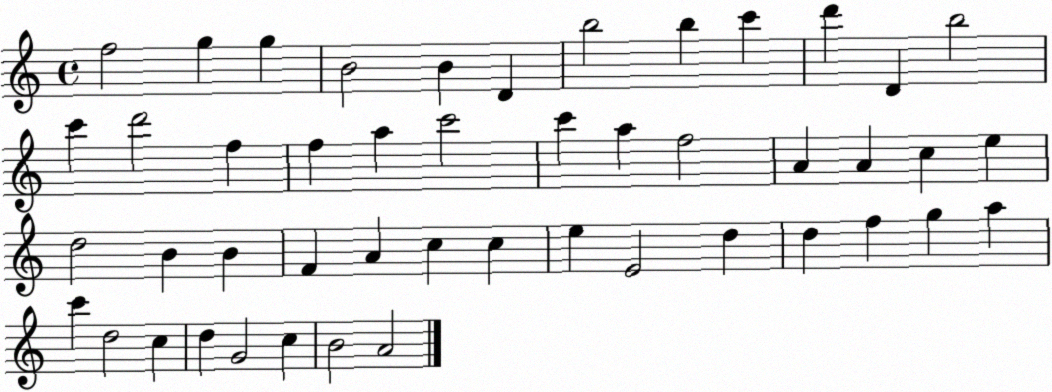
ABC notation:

X:1
T:
M:C
L:1/8
K:C
f4 g2 g2 | B4 B2 D2 | b4 b2 c'2 | d'2 D2 b4 |
c'2 d'4 f2 | f2 a2 c'4 | c'2 a2 f4 | A2 A2 c2 e2 |
d4 B2 B2 | F2 A2 c2 c2 | e2 E4 d2 | d2 f2 g2 a2 |
c'2 d4 c2 | d2 G4 c2 | B4 A4 |]